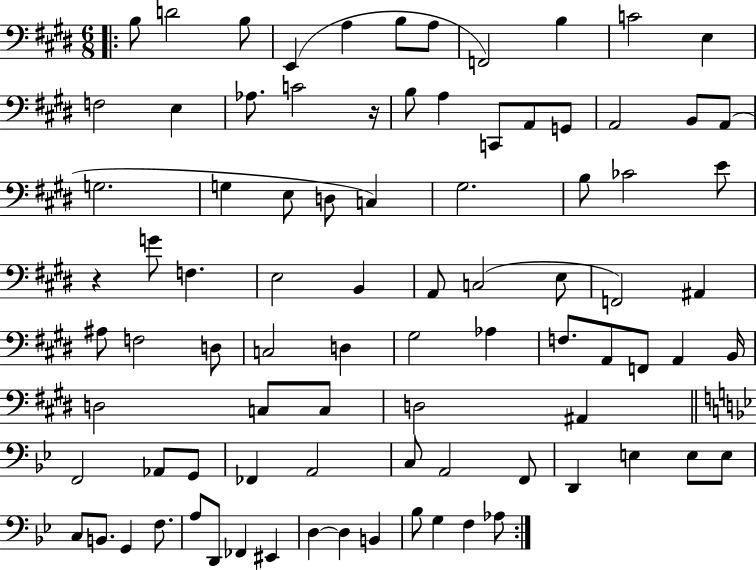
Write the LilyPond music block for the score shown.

{
  \clef bass
  \numericTimeSignature
  \time 6/8
  \key e \major
  \repeat volta 2 { \bar ".|:" b8 d'2 b8 | e,4( a4 b8 a8 | f,2) b4 | c'2 e4 | \break f2 e4 | aes8. c'2 r16 | b8 a4 c,8 a,8 g,8 | a,2 b,8 a,8( | \break g2. | g4 e8 d8 c4) | gis2. | b8 ces'2 e'8 | \break r4 g'8 f4. | e2 b,4 | a,8 c2( e8 | f,2) ais,4 | \break ais8 f2 d8 | c2 d4 | gis2 aes4 | f8. a,8 f,8 a,4 b,16 | \break d2 c8 c8 | d2 ais,4 | \bar "||" \break \key bes \major f,2 aes,8 g,8 | fes,4 a,2 | c8 a,2 f,8 | d,4 e4 e8 e8 | \break c8 b,8. g,4 f8. | a8 d,8 fes,4 eis,4 | d4~ d4 b,4 | bes8 g4 f4 aes8 | \break }
}